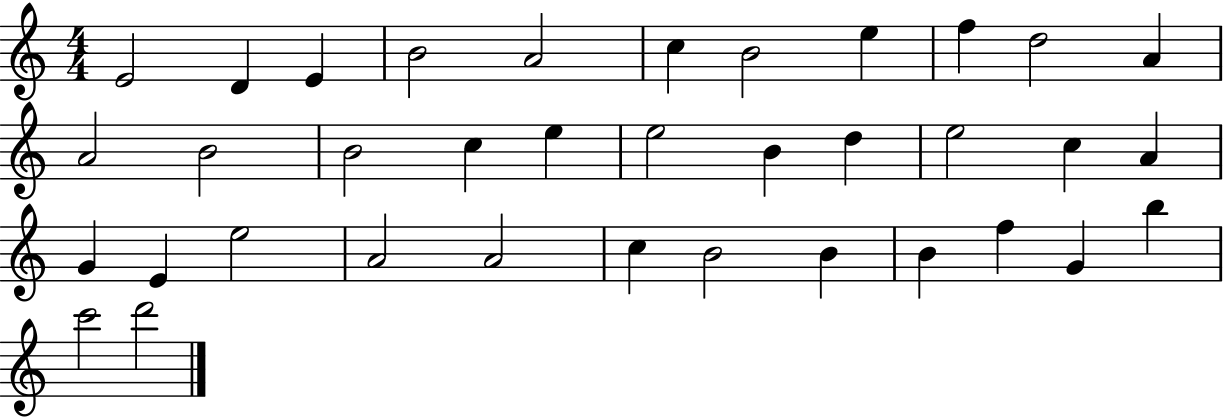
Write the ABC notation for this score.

X:1
T:
M:4/4
L:1/8
K:C
E4 D2 E2 | B4 A4 | c2 B4 e2 | f2 d4 A2 |
A4 B4 | B4 c2 e2 | e4 B2 d2 | e4 c2 A2 |
G2 E2 e4 | A4 A4 | c2 B4 B2 | B2 f2 G2 b2 |
c'4 d'4 |]